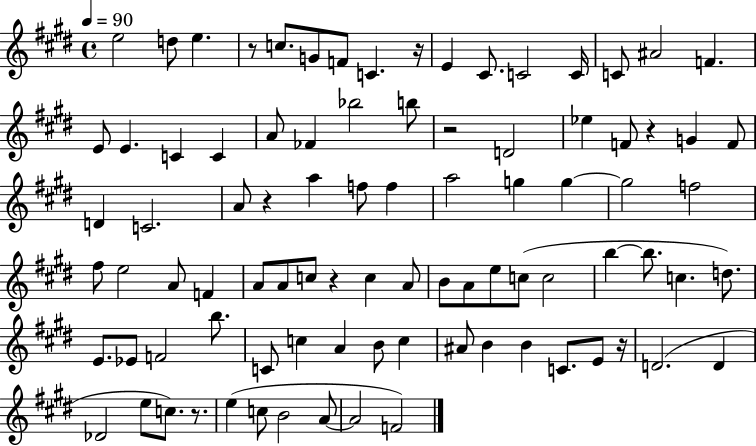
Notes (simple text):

E5/h D5/e E5/q. R/e C5/e. G4/e F4/e C4/q. R/s E4/q C#4/e. C4/h C4/s C4/e A#4/h F4/q. E4/e E4/q. C4/q C4/q A4/e Fb4/q Bb5/h B5/e R/h D4/h Eb5/q F4/e R/q G4/q F4/e D4/q C4/h. A4/e R/q A5/q F5/e F5/q A5/h G5/q G5/q G5/h F5/h F#5/e E5/h A4/e F4/q A4/e A4/e C5/e R/q C5/q A4/e B4/e A4/e E5/e C5/e C5/h B5/q B5/e. C5/q. D5/e. E4/e. Eb4/e F4/h B5/e. C4/e C5/q A4/q B4/e C5/q A#4/e B4/q B4/q C4/e. E4/e R/s D4/h. D4/q Db4/h E5/e C5/e. R/e. E5/q C5/e B4/h A4/e A4/h F4/h